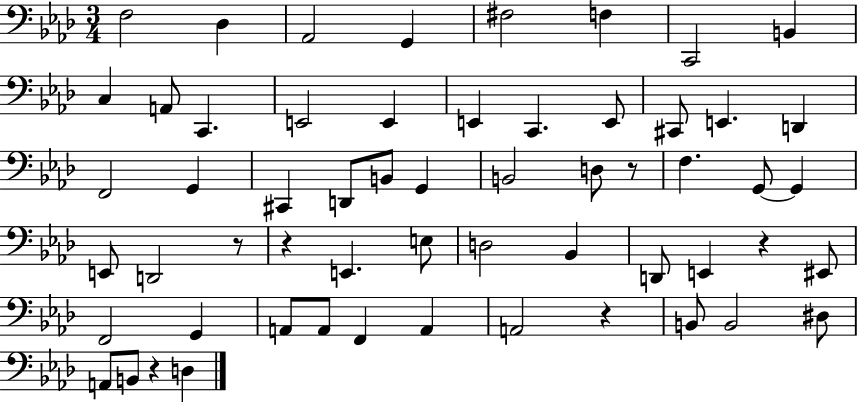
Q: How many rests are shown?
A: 6